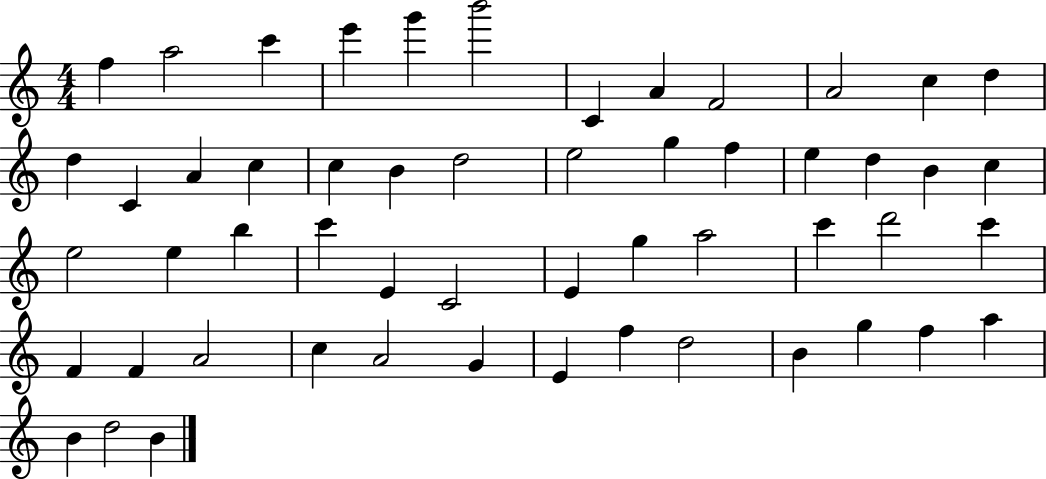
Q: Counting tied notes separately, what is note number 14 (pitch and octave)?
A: C4